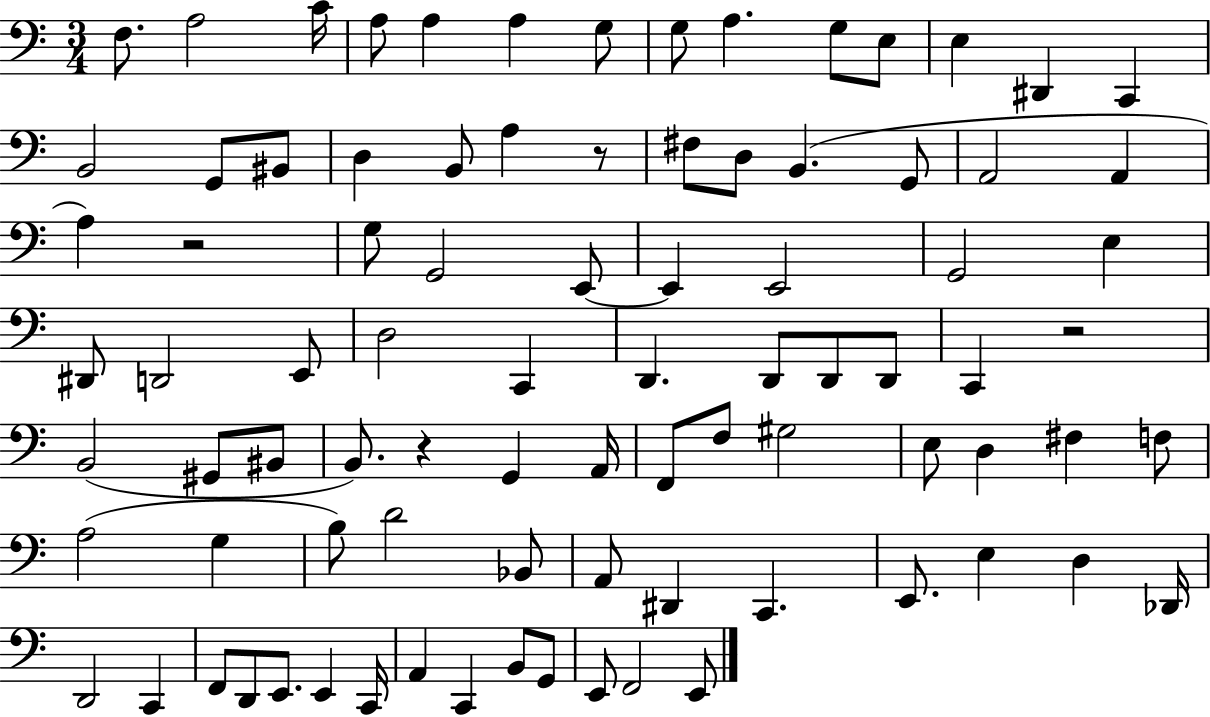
X:1
T:
M:3/4
L:1/8
K:C clef=bass
F,3/2 A,4 C/2 | A, A,2 A,2 G, | G, A,3 G, E, | E,2 ^D,,2 C,,2 |
B,,4 G,, ^B,, | D,2 B,, A,2 z | ^F, D, (B,,3 G,, | A,,4 A,,2 |
A,2) z4 | G, G,,4 E,,- | E,,2 E,,4 | G,,4 E,2 |
^D,, =D,,4 E,, | D,4 C,,2 | D,,3 D,, D,, D,, | C,,2 z4 |
(B,,4 ^G,, ^B,, | B,,3/2) z2 G,,2 A,,/2 | F,, F, ^G,4 | E, D,2 ^F,2 =F, |
(A,4 G,2 | B,) D4 _B,, | A,, ^D,,2 C,,3 | E,,3/2 E,2 D,2 _D,,/2 |
D,,4 C,,2 | F,, D,, E,,3/2 E,,2 C,,/2 | A,,2 C,,2 B,, G,, | E,, F,,4 E,, |]